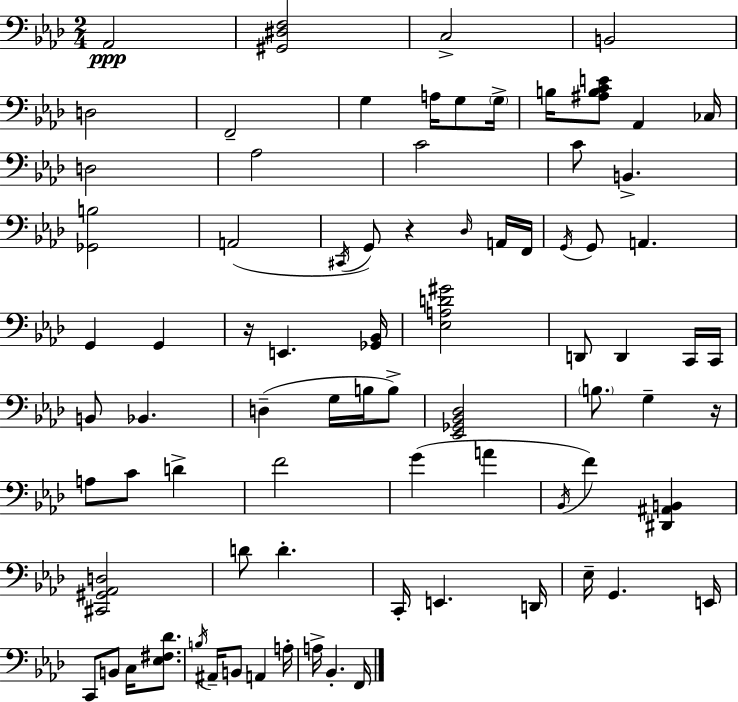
{
  \clef bass
  \numericTimeSignature
  \time 2/4
  \key aes \major
  aes,2\ppp | <gis, dis f>2 | c2-> | b,2 | \break d2 | f,2-- | g4 a16 g8 \parenthesize g16-> | b16 <ais b c' e'>8 aes,4 ces16 | \break d2 | aes2 | c'2 | c'8 b,4.-> | \break <ges, b>2 | a,2( | \acciaccatura { cis,16 } g,8) r4 \grace { des16 } a,16 f,16 | \acciaccatura { g,16 } g,8 a,4. | \break g,4 g,4 | r16 e,4. <ges, bes,>16 | <ees a d' gis'>2 | d,8 d,4 c,16 c,16 | \break b,8 bes,4. | d4--( g16 b16 b8->) | <ees, ges, bes, des>2 | \parenthesize b8. g4-- r16 | \break a8 c'8 d'4-> | f'2 | g'4( a'4 | \acciaccatura { bes,16 }) f'4 <dis, ais, b,>4 | \break <cis, gis, aes, d>2 | d'8 d'4.-. | c,16-. e,4. d,16 | ees16-- g,4. e,16 | \break c,8 b,8 c16 <ees fis des'>8. | \acciaccatura { b16 } ais,16-- b,8 a,4 a16-. | a16-> bes,4.-. f,16 | \bar "|."
}